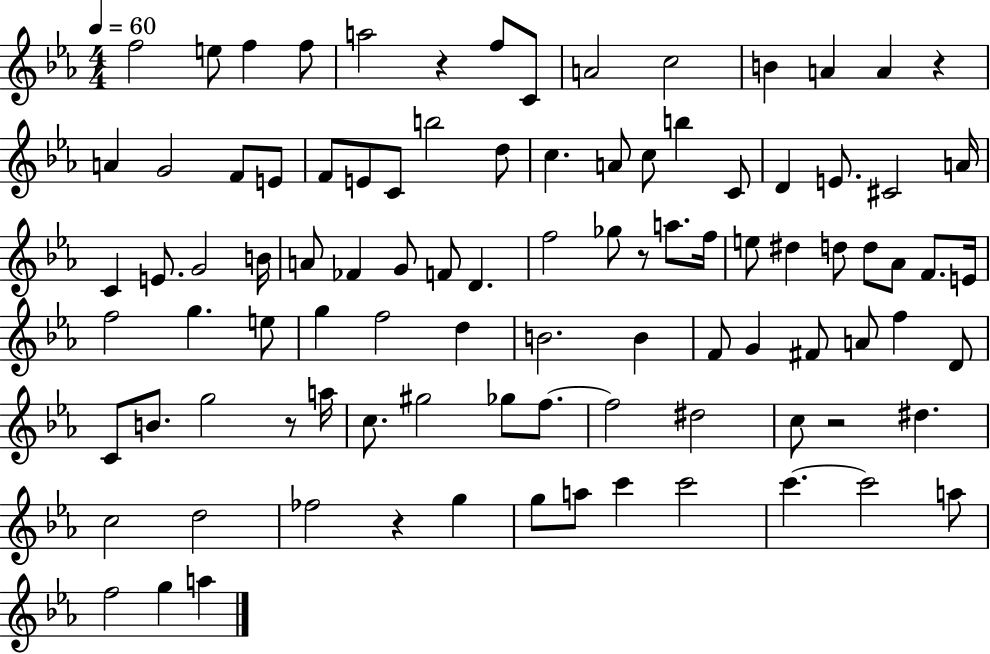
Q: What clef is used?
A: treble